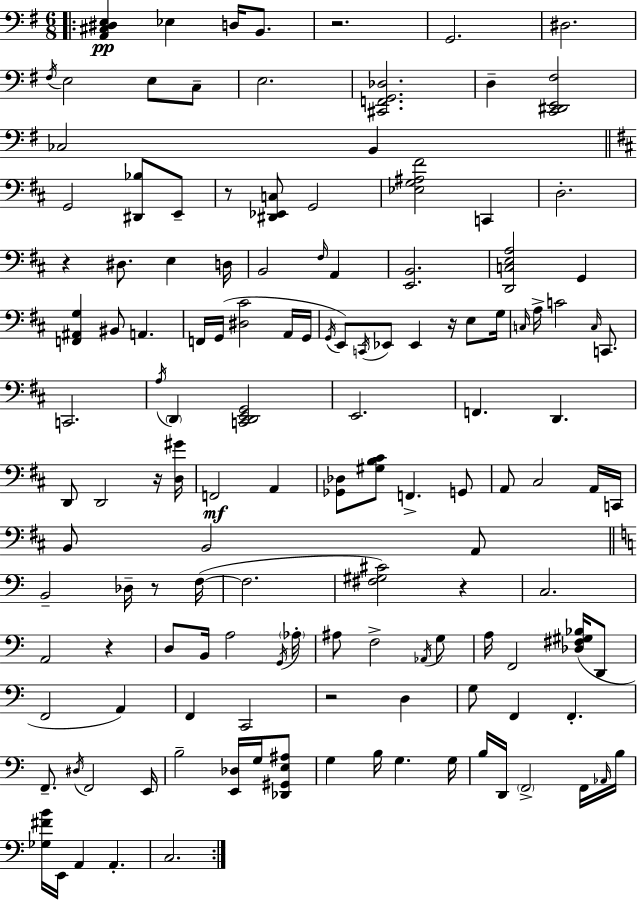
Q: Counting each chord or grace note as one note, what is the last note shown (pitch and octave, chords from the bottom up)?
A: C3